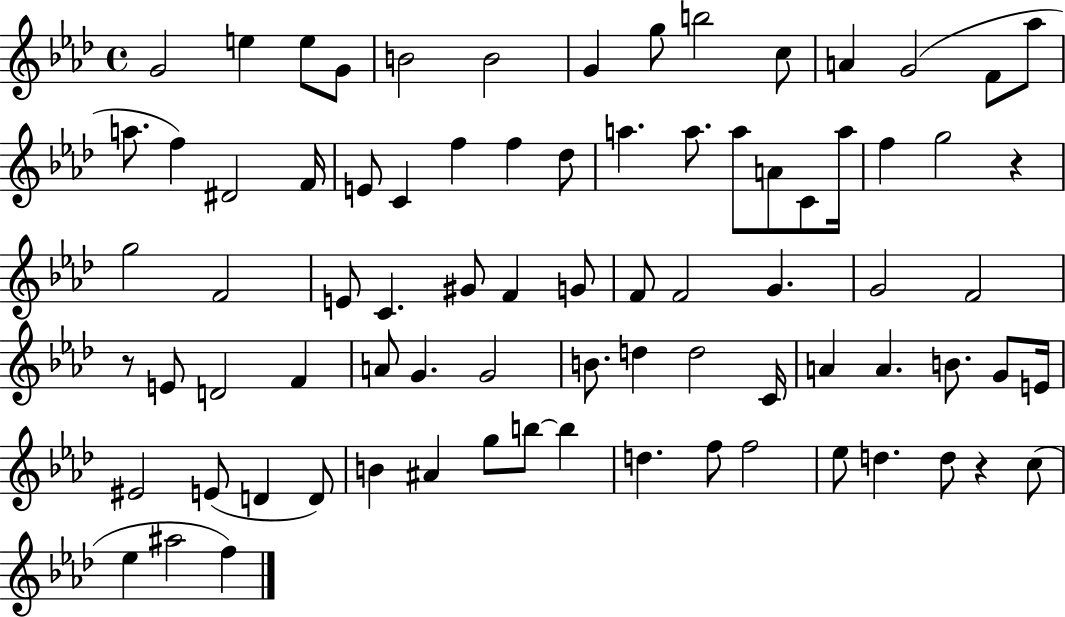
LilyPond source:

{
  \clef treble
  \time 4/4
  \defaultTimeSignature
  \key aes \major
  g'2 e''4 e''8 g'8 | b'2 b'2 | g'4 g''8 b''2 c''8 | a'4 g'2( f'8 aes''8 | \break a''8. f''4) dis'2 f'16 | e'8 c'4 f''4 f''4 des''8 | a''4. a''8. a''8 a'8 c'8 a''16 | f''4 g''2 r4 | \break g''2 f'2 | e'8 c'4. gis'8 f'4 g'8 | f'8 f'2 g'4. | g'2 f'2 | \break r8 e'8 d'2 f'4 | a'8 g'4. g'2 | b'8. d''4 d''2 c'16 | a'4 a'4. b'8. g'8 e'16 | \break eis'2 e'8( d'4 d'8) | b'4 ais'4 g''8 b''8~ b''4 | d''4. f''8 f''2 | ees''8 d''4. d''8 r4 c''8( | \break ees''4 ais''2 f''4) | \bar "|."
}